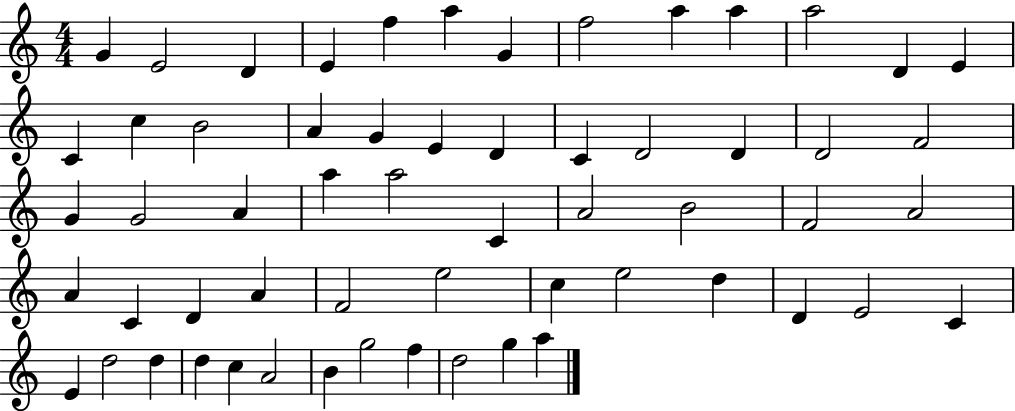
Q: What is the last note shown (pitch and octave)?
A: A5